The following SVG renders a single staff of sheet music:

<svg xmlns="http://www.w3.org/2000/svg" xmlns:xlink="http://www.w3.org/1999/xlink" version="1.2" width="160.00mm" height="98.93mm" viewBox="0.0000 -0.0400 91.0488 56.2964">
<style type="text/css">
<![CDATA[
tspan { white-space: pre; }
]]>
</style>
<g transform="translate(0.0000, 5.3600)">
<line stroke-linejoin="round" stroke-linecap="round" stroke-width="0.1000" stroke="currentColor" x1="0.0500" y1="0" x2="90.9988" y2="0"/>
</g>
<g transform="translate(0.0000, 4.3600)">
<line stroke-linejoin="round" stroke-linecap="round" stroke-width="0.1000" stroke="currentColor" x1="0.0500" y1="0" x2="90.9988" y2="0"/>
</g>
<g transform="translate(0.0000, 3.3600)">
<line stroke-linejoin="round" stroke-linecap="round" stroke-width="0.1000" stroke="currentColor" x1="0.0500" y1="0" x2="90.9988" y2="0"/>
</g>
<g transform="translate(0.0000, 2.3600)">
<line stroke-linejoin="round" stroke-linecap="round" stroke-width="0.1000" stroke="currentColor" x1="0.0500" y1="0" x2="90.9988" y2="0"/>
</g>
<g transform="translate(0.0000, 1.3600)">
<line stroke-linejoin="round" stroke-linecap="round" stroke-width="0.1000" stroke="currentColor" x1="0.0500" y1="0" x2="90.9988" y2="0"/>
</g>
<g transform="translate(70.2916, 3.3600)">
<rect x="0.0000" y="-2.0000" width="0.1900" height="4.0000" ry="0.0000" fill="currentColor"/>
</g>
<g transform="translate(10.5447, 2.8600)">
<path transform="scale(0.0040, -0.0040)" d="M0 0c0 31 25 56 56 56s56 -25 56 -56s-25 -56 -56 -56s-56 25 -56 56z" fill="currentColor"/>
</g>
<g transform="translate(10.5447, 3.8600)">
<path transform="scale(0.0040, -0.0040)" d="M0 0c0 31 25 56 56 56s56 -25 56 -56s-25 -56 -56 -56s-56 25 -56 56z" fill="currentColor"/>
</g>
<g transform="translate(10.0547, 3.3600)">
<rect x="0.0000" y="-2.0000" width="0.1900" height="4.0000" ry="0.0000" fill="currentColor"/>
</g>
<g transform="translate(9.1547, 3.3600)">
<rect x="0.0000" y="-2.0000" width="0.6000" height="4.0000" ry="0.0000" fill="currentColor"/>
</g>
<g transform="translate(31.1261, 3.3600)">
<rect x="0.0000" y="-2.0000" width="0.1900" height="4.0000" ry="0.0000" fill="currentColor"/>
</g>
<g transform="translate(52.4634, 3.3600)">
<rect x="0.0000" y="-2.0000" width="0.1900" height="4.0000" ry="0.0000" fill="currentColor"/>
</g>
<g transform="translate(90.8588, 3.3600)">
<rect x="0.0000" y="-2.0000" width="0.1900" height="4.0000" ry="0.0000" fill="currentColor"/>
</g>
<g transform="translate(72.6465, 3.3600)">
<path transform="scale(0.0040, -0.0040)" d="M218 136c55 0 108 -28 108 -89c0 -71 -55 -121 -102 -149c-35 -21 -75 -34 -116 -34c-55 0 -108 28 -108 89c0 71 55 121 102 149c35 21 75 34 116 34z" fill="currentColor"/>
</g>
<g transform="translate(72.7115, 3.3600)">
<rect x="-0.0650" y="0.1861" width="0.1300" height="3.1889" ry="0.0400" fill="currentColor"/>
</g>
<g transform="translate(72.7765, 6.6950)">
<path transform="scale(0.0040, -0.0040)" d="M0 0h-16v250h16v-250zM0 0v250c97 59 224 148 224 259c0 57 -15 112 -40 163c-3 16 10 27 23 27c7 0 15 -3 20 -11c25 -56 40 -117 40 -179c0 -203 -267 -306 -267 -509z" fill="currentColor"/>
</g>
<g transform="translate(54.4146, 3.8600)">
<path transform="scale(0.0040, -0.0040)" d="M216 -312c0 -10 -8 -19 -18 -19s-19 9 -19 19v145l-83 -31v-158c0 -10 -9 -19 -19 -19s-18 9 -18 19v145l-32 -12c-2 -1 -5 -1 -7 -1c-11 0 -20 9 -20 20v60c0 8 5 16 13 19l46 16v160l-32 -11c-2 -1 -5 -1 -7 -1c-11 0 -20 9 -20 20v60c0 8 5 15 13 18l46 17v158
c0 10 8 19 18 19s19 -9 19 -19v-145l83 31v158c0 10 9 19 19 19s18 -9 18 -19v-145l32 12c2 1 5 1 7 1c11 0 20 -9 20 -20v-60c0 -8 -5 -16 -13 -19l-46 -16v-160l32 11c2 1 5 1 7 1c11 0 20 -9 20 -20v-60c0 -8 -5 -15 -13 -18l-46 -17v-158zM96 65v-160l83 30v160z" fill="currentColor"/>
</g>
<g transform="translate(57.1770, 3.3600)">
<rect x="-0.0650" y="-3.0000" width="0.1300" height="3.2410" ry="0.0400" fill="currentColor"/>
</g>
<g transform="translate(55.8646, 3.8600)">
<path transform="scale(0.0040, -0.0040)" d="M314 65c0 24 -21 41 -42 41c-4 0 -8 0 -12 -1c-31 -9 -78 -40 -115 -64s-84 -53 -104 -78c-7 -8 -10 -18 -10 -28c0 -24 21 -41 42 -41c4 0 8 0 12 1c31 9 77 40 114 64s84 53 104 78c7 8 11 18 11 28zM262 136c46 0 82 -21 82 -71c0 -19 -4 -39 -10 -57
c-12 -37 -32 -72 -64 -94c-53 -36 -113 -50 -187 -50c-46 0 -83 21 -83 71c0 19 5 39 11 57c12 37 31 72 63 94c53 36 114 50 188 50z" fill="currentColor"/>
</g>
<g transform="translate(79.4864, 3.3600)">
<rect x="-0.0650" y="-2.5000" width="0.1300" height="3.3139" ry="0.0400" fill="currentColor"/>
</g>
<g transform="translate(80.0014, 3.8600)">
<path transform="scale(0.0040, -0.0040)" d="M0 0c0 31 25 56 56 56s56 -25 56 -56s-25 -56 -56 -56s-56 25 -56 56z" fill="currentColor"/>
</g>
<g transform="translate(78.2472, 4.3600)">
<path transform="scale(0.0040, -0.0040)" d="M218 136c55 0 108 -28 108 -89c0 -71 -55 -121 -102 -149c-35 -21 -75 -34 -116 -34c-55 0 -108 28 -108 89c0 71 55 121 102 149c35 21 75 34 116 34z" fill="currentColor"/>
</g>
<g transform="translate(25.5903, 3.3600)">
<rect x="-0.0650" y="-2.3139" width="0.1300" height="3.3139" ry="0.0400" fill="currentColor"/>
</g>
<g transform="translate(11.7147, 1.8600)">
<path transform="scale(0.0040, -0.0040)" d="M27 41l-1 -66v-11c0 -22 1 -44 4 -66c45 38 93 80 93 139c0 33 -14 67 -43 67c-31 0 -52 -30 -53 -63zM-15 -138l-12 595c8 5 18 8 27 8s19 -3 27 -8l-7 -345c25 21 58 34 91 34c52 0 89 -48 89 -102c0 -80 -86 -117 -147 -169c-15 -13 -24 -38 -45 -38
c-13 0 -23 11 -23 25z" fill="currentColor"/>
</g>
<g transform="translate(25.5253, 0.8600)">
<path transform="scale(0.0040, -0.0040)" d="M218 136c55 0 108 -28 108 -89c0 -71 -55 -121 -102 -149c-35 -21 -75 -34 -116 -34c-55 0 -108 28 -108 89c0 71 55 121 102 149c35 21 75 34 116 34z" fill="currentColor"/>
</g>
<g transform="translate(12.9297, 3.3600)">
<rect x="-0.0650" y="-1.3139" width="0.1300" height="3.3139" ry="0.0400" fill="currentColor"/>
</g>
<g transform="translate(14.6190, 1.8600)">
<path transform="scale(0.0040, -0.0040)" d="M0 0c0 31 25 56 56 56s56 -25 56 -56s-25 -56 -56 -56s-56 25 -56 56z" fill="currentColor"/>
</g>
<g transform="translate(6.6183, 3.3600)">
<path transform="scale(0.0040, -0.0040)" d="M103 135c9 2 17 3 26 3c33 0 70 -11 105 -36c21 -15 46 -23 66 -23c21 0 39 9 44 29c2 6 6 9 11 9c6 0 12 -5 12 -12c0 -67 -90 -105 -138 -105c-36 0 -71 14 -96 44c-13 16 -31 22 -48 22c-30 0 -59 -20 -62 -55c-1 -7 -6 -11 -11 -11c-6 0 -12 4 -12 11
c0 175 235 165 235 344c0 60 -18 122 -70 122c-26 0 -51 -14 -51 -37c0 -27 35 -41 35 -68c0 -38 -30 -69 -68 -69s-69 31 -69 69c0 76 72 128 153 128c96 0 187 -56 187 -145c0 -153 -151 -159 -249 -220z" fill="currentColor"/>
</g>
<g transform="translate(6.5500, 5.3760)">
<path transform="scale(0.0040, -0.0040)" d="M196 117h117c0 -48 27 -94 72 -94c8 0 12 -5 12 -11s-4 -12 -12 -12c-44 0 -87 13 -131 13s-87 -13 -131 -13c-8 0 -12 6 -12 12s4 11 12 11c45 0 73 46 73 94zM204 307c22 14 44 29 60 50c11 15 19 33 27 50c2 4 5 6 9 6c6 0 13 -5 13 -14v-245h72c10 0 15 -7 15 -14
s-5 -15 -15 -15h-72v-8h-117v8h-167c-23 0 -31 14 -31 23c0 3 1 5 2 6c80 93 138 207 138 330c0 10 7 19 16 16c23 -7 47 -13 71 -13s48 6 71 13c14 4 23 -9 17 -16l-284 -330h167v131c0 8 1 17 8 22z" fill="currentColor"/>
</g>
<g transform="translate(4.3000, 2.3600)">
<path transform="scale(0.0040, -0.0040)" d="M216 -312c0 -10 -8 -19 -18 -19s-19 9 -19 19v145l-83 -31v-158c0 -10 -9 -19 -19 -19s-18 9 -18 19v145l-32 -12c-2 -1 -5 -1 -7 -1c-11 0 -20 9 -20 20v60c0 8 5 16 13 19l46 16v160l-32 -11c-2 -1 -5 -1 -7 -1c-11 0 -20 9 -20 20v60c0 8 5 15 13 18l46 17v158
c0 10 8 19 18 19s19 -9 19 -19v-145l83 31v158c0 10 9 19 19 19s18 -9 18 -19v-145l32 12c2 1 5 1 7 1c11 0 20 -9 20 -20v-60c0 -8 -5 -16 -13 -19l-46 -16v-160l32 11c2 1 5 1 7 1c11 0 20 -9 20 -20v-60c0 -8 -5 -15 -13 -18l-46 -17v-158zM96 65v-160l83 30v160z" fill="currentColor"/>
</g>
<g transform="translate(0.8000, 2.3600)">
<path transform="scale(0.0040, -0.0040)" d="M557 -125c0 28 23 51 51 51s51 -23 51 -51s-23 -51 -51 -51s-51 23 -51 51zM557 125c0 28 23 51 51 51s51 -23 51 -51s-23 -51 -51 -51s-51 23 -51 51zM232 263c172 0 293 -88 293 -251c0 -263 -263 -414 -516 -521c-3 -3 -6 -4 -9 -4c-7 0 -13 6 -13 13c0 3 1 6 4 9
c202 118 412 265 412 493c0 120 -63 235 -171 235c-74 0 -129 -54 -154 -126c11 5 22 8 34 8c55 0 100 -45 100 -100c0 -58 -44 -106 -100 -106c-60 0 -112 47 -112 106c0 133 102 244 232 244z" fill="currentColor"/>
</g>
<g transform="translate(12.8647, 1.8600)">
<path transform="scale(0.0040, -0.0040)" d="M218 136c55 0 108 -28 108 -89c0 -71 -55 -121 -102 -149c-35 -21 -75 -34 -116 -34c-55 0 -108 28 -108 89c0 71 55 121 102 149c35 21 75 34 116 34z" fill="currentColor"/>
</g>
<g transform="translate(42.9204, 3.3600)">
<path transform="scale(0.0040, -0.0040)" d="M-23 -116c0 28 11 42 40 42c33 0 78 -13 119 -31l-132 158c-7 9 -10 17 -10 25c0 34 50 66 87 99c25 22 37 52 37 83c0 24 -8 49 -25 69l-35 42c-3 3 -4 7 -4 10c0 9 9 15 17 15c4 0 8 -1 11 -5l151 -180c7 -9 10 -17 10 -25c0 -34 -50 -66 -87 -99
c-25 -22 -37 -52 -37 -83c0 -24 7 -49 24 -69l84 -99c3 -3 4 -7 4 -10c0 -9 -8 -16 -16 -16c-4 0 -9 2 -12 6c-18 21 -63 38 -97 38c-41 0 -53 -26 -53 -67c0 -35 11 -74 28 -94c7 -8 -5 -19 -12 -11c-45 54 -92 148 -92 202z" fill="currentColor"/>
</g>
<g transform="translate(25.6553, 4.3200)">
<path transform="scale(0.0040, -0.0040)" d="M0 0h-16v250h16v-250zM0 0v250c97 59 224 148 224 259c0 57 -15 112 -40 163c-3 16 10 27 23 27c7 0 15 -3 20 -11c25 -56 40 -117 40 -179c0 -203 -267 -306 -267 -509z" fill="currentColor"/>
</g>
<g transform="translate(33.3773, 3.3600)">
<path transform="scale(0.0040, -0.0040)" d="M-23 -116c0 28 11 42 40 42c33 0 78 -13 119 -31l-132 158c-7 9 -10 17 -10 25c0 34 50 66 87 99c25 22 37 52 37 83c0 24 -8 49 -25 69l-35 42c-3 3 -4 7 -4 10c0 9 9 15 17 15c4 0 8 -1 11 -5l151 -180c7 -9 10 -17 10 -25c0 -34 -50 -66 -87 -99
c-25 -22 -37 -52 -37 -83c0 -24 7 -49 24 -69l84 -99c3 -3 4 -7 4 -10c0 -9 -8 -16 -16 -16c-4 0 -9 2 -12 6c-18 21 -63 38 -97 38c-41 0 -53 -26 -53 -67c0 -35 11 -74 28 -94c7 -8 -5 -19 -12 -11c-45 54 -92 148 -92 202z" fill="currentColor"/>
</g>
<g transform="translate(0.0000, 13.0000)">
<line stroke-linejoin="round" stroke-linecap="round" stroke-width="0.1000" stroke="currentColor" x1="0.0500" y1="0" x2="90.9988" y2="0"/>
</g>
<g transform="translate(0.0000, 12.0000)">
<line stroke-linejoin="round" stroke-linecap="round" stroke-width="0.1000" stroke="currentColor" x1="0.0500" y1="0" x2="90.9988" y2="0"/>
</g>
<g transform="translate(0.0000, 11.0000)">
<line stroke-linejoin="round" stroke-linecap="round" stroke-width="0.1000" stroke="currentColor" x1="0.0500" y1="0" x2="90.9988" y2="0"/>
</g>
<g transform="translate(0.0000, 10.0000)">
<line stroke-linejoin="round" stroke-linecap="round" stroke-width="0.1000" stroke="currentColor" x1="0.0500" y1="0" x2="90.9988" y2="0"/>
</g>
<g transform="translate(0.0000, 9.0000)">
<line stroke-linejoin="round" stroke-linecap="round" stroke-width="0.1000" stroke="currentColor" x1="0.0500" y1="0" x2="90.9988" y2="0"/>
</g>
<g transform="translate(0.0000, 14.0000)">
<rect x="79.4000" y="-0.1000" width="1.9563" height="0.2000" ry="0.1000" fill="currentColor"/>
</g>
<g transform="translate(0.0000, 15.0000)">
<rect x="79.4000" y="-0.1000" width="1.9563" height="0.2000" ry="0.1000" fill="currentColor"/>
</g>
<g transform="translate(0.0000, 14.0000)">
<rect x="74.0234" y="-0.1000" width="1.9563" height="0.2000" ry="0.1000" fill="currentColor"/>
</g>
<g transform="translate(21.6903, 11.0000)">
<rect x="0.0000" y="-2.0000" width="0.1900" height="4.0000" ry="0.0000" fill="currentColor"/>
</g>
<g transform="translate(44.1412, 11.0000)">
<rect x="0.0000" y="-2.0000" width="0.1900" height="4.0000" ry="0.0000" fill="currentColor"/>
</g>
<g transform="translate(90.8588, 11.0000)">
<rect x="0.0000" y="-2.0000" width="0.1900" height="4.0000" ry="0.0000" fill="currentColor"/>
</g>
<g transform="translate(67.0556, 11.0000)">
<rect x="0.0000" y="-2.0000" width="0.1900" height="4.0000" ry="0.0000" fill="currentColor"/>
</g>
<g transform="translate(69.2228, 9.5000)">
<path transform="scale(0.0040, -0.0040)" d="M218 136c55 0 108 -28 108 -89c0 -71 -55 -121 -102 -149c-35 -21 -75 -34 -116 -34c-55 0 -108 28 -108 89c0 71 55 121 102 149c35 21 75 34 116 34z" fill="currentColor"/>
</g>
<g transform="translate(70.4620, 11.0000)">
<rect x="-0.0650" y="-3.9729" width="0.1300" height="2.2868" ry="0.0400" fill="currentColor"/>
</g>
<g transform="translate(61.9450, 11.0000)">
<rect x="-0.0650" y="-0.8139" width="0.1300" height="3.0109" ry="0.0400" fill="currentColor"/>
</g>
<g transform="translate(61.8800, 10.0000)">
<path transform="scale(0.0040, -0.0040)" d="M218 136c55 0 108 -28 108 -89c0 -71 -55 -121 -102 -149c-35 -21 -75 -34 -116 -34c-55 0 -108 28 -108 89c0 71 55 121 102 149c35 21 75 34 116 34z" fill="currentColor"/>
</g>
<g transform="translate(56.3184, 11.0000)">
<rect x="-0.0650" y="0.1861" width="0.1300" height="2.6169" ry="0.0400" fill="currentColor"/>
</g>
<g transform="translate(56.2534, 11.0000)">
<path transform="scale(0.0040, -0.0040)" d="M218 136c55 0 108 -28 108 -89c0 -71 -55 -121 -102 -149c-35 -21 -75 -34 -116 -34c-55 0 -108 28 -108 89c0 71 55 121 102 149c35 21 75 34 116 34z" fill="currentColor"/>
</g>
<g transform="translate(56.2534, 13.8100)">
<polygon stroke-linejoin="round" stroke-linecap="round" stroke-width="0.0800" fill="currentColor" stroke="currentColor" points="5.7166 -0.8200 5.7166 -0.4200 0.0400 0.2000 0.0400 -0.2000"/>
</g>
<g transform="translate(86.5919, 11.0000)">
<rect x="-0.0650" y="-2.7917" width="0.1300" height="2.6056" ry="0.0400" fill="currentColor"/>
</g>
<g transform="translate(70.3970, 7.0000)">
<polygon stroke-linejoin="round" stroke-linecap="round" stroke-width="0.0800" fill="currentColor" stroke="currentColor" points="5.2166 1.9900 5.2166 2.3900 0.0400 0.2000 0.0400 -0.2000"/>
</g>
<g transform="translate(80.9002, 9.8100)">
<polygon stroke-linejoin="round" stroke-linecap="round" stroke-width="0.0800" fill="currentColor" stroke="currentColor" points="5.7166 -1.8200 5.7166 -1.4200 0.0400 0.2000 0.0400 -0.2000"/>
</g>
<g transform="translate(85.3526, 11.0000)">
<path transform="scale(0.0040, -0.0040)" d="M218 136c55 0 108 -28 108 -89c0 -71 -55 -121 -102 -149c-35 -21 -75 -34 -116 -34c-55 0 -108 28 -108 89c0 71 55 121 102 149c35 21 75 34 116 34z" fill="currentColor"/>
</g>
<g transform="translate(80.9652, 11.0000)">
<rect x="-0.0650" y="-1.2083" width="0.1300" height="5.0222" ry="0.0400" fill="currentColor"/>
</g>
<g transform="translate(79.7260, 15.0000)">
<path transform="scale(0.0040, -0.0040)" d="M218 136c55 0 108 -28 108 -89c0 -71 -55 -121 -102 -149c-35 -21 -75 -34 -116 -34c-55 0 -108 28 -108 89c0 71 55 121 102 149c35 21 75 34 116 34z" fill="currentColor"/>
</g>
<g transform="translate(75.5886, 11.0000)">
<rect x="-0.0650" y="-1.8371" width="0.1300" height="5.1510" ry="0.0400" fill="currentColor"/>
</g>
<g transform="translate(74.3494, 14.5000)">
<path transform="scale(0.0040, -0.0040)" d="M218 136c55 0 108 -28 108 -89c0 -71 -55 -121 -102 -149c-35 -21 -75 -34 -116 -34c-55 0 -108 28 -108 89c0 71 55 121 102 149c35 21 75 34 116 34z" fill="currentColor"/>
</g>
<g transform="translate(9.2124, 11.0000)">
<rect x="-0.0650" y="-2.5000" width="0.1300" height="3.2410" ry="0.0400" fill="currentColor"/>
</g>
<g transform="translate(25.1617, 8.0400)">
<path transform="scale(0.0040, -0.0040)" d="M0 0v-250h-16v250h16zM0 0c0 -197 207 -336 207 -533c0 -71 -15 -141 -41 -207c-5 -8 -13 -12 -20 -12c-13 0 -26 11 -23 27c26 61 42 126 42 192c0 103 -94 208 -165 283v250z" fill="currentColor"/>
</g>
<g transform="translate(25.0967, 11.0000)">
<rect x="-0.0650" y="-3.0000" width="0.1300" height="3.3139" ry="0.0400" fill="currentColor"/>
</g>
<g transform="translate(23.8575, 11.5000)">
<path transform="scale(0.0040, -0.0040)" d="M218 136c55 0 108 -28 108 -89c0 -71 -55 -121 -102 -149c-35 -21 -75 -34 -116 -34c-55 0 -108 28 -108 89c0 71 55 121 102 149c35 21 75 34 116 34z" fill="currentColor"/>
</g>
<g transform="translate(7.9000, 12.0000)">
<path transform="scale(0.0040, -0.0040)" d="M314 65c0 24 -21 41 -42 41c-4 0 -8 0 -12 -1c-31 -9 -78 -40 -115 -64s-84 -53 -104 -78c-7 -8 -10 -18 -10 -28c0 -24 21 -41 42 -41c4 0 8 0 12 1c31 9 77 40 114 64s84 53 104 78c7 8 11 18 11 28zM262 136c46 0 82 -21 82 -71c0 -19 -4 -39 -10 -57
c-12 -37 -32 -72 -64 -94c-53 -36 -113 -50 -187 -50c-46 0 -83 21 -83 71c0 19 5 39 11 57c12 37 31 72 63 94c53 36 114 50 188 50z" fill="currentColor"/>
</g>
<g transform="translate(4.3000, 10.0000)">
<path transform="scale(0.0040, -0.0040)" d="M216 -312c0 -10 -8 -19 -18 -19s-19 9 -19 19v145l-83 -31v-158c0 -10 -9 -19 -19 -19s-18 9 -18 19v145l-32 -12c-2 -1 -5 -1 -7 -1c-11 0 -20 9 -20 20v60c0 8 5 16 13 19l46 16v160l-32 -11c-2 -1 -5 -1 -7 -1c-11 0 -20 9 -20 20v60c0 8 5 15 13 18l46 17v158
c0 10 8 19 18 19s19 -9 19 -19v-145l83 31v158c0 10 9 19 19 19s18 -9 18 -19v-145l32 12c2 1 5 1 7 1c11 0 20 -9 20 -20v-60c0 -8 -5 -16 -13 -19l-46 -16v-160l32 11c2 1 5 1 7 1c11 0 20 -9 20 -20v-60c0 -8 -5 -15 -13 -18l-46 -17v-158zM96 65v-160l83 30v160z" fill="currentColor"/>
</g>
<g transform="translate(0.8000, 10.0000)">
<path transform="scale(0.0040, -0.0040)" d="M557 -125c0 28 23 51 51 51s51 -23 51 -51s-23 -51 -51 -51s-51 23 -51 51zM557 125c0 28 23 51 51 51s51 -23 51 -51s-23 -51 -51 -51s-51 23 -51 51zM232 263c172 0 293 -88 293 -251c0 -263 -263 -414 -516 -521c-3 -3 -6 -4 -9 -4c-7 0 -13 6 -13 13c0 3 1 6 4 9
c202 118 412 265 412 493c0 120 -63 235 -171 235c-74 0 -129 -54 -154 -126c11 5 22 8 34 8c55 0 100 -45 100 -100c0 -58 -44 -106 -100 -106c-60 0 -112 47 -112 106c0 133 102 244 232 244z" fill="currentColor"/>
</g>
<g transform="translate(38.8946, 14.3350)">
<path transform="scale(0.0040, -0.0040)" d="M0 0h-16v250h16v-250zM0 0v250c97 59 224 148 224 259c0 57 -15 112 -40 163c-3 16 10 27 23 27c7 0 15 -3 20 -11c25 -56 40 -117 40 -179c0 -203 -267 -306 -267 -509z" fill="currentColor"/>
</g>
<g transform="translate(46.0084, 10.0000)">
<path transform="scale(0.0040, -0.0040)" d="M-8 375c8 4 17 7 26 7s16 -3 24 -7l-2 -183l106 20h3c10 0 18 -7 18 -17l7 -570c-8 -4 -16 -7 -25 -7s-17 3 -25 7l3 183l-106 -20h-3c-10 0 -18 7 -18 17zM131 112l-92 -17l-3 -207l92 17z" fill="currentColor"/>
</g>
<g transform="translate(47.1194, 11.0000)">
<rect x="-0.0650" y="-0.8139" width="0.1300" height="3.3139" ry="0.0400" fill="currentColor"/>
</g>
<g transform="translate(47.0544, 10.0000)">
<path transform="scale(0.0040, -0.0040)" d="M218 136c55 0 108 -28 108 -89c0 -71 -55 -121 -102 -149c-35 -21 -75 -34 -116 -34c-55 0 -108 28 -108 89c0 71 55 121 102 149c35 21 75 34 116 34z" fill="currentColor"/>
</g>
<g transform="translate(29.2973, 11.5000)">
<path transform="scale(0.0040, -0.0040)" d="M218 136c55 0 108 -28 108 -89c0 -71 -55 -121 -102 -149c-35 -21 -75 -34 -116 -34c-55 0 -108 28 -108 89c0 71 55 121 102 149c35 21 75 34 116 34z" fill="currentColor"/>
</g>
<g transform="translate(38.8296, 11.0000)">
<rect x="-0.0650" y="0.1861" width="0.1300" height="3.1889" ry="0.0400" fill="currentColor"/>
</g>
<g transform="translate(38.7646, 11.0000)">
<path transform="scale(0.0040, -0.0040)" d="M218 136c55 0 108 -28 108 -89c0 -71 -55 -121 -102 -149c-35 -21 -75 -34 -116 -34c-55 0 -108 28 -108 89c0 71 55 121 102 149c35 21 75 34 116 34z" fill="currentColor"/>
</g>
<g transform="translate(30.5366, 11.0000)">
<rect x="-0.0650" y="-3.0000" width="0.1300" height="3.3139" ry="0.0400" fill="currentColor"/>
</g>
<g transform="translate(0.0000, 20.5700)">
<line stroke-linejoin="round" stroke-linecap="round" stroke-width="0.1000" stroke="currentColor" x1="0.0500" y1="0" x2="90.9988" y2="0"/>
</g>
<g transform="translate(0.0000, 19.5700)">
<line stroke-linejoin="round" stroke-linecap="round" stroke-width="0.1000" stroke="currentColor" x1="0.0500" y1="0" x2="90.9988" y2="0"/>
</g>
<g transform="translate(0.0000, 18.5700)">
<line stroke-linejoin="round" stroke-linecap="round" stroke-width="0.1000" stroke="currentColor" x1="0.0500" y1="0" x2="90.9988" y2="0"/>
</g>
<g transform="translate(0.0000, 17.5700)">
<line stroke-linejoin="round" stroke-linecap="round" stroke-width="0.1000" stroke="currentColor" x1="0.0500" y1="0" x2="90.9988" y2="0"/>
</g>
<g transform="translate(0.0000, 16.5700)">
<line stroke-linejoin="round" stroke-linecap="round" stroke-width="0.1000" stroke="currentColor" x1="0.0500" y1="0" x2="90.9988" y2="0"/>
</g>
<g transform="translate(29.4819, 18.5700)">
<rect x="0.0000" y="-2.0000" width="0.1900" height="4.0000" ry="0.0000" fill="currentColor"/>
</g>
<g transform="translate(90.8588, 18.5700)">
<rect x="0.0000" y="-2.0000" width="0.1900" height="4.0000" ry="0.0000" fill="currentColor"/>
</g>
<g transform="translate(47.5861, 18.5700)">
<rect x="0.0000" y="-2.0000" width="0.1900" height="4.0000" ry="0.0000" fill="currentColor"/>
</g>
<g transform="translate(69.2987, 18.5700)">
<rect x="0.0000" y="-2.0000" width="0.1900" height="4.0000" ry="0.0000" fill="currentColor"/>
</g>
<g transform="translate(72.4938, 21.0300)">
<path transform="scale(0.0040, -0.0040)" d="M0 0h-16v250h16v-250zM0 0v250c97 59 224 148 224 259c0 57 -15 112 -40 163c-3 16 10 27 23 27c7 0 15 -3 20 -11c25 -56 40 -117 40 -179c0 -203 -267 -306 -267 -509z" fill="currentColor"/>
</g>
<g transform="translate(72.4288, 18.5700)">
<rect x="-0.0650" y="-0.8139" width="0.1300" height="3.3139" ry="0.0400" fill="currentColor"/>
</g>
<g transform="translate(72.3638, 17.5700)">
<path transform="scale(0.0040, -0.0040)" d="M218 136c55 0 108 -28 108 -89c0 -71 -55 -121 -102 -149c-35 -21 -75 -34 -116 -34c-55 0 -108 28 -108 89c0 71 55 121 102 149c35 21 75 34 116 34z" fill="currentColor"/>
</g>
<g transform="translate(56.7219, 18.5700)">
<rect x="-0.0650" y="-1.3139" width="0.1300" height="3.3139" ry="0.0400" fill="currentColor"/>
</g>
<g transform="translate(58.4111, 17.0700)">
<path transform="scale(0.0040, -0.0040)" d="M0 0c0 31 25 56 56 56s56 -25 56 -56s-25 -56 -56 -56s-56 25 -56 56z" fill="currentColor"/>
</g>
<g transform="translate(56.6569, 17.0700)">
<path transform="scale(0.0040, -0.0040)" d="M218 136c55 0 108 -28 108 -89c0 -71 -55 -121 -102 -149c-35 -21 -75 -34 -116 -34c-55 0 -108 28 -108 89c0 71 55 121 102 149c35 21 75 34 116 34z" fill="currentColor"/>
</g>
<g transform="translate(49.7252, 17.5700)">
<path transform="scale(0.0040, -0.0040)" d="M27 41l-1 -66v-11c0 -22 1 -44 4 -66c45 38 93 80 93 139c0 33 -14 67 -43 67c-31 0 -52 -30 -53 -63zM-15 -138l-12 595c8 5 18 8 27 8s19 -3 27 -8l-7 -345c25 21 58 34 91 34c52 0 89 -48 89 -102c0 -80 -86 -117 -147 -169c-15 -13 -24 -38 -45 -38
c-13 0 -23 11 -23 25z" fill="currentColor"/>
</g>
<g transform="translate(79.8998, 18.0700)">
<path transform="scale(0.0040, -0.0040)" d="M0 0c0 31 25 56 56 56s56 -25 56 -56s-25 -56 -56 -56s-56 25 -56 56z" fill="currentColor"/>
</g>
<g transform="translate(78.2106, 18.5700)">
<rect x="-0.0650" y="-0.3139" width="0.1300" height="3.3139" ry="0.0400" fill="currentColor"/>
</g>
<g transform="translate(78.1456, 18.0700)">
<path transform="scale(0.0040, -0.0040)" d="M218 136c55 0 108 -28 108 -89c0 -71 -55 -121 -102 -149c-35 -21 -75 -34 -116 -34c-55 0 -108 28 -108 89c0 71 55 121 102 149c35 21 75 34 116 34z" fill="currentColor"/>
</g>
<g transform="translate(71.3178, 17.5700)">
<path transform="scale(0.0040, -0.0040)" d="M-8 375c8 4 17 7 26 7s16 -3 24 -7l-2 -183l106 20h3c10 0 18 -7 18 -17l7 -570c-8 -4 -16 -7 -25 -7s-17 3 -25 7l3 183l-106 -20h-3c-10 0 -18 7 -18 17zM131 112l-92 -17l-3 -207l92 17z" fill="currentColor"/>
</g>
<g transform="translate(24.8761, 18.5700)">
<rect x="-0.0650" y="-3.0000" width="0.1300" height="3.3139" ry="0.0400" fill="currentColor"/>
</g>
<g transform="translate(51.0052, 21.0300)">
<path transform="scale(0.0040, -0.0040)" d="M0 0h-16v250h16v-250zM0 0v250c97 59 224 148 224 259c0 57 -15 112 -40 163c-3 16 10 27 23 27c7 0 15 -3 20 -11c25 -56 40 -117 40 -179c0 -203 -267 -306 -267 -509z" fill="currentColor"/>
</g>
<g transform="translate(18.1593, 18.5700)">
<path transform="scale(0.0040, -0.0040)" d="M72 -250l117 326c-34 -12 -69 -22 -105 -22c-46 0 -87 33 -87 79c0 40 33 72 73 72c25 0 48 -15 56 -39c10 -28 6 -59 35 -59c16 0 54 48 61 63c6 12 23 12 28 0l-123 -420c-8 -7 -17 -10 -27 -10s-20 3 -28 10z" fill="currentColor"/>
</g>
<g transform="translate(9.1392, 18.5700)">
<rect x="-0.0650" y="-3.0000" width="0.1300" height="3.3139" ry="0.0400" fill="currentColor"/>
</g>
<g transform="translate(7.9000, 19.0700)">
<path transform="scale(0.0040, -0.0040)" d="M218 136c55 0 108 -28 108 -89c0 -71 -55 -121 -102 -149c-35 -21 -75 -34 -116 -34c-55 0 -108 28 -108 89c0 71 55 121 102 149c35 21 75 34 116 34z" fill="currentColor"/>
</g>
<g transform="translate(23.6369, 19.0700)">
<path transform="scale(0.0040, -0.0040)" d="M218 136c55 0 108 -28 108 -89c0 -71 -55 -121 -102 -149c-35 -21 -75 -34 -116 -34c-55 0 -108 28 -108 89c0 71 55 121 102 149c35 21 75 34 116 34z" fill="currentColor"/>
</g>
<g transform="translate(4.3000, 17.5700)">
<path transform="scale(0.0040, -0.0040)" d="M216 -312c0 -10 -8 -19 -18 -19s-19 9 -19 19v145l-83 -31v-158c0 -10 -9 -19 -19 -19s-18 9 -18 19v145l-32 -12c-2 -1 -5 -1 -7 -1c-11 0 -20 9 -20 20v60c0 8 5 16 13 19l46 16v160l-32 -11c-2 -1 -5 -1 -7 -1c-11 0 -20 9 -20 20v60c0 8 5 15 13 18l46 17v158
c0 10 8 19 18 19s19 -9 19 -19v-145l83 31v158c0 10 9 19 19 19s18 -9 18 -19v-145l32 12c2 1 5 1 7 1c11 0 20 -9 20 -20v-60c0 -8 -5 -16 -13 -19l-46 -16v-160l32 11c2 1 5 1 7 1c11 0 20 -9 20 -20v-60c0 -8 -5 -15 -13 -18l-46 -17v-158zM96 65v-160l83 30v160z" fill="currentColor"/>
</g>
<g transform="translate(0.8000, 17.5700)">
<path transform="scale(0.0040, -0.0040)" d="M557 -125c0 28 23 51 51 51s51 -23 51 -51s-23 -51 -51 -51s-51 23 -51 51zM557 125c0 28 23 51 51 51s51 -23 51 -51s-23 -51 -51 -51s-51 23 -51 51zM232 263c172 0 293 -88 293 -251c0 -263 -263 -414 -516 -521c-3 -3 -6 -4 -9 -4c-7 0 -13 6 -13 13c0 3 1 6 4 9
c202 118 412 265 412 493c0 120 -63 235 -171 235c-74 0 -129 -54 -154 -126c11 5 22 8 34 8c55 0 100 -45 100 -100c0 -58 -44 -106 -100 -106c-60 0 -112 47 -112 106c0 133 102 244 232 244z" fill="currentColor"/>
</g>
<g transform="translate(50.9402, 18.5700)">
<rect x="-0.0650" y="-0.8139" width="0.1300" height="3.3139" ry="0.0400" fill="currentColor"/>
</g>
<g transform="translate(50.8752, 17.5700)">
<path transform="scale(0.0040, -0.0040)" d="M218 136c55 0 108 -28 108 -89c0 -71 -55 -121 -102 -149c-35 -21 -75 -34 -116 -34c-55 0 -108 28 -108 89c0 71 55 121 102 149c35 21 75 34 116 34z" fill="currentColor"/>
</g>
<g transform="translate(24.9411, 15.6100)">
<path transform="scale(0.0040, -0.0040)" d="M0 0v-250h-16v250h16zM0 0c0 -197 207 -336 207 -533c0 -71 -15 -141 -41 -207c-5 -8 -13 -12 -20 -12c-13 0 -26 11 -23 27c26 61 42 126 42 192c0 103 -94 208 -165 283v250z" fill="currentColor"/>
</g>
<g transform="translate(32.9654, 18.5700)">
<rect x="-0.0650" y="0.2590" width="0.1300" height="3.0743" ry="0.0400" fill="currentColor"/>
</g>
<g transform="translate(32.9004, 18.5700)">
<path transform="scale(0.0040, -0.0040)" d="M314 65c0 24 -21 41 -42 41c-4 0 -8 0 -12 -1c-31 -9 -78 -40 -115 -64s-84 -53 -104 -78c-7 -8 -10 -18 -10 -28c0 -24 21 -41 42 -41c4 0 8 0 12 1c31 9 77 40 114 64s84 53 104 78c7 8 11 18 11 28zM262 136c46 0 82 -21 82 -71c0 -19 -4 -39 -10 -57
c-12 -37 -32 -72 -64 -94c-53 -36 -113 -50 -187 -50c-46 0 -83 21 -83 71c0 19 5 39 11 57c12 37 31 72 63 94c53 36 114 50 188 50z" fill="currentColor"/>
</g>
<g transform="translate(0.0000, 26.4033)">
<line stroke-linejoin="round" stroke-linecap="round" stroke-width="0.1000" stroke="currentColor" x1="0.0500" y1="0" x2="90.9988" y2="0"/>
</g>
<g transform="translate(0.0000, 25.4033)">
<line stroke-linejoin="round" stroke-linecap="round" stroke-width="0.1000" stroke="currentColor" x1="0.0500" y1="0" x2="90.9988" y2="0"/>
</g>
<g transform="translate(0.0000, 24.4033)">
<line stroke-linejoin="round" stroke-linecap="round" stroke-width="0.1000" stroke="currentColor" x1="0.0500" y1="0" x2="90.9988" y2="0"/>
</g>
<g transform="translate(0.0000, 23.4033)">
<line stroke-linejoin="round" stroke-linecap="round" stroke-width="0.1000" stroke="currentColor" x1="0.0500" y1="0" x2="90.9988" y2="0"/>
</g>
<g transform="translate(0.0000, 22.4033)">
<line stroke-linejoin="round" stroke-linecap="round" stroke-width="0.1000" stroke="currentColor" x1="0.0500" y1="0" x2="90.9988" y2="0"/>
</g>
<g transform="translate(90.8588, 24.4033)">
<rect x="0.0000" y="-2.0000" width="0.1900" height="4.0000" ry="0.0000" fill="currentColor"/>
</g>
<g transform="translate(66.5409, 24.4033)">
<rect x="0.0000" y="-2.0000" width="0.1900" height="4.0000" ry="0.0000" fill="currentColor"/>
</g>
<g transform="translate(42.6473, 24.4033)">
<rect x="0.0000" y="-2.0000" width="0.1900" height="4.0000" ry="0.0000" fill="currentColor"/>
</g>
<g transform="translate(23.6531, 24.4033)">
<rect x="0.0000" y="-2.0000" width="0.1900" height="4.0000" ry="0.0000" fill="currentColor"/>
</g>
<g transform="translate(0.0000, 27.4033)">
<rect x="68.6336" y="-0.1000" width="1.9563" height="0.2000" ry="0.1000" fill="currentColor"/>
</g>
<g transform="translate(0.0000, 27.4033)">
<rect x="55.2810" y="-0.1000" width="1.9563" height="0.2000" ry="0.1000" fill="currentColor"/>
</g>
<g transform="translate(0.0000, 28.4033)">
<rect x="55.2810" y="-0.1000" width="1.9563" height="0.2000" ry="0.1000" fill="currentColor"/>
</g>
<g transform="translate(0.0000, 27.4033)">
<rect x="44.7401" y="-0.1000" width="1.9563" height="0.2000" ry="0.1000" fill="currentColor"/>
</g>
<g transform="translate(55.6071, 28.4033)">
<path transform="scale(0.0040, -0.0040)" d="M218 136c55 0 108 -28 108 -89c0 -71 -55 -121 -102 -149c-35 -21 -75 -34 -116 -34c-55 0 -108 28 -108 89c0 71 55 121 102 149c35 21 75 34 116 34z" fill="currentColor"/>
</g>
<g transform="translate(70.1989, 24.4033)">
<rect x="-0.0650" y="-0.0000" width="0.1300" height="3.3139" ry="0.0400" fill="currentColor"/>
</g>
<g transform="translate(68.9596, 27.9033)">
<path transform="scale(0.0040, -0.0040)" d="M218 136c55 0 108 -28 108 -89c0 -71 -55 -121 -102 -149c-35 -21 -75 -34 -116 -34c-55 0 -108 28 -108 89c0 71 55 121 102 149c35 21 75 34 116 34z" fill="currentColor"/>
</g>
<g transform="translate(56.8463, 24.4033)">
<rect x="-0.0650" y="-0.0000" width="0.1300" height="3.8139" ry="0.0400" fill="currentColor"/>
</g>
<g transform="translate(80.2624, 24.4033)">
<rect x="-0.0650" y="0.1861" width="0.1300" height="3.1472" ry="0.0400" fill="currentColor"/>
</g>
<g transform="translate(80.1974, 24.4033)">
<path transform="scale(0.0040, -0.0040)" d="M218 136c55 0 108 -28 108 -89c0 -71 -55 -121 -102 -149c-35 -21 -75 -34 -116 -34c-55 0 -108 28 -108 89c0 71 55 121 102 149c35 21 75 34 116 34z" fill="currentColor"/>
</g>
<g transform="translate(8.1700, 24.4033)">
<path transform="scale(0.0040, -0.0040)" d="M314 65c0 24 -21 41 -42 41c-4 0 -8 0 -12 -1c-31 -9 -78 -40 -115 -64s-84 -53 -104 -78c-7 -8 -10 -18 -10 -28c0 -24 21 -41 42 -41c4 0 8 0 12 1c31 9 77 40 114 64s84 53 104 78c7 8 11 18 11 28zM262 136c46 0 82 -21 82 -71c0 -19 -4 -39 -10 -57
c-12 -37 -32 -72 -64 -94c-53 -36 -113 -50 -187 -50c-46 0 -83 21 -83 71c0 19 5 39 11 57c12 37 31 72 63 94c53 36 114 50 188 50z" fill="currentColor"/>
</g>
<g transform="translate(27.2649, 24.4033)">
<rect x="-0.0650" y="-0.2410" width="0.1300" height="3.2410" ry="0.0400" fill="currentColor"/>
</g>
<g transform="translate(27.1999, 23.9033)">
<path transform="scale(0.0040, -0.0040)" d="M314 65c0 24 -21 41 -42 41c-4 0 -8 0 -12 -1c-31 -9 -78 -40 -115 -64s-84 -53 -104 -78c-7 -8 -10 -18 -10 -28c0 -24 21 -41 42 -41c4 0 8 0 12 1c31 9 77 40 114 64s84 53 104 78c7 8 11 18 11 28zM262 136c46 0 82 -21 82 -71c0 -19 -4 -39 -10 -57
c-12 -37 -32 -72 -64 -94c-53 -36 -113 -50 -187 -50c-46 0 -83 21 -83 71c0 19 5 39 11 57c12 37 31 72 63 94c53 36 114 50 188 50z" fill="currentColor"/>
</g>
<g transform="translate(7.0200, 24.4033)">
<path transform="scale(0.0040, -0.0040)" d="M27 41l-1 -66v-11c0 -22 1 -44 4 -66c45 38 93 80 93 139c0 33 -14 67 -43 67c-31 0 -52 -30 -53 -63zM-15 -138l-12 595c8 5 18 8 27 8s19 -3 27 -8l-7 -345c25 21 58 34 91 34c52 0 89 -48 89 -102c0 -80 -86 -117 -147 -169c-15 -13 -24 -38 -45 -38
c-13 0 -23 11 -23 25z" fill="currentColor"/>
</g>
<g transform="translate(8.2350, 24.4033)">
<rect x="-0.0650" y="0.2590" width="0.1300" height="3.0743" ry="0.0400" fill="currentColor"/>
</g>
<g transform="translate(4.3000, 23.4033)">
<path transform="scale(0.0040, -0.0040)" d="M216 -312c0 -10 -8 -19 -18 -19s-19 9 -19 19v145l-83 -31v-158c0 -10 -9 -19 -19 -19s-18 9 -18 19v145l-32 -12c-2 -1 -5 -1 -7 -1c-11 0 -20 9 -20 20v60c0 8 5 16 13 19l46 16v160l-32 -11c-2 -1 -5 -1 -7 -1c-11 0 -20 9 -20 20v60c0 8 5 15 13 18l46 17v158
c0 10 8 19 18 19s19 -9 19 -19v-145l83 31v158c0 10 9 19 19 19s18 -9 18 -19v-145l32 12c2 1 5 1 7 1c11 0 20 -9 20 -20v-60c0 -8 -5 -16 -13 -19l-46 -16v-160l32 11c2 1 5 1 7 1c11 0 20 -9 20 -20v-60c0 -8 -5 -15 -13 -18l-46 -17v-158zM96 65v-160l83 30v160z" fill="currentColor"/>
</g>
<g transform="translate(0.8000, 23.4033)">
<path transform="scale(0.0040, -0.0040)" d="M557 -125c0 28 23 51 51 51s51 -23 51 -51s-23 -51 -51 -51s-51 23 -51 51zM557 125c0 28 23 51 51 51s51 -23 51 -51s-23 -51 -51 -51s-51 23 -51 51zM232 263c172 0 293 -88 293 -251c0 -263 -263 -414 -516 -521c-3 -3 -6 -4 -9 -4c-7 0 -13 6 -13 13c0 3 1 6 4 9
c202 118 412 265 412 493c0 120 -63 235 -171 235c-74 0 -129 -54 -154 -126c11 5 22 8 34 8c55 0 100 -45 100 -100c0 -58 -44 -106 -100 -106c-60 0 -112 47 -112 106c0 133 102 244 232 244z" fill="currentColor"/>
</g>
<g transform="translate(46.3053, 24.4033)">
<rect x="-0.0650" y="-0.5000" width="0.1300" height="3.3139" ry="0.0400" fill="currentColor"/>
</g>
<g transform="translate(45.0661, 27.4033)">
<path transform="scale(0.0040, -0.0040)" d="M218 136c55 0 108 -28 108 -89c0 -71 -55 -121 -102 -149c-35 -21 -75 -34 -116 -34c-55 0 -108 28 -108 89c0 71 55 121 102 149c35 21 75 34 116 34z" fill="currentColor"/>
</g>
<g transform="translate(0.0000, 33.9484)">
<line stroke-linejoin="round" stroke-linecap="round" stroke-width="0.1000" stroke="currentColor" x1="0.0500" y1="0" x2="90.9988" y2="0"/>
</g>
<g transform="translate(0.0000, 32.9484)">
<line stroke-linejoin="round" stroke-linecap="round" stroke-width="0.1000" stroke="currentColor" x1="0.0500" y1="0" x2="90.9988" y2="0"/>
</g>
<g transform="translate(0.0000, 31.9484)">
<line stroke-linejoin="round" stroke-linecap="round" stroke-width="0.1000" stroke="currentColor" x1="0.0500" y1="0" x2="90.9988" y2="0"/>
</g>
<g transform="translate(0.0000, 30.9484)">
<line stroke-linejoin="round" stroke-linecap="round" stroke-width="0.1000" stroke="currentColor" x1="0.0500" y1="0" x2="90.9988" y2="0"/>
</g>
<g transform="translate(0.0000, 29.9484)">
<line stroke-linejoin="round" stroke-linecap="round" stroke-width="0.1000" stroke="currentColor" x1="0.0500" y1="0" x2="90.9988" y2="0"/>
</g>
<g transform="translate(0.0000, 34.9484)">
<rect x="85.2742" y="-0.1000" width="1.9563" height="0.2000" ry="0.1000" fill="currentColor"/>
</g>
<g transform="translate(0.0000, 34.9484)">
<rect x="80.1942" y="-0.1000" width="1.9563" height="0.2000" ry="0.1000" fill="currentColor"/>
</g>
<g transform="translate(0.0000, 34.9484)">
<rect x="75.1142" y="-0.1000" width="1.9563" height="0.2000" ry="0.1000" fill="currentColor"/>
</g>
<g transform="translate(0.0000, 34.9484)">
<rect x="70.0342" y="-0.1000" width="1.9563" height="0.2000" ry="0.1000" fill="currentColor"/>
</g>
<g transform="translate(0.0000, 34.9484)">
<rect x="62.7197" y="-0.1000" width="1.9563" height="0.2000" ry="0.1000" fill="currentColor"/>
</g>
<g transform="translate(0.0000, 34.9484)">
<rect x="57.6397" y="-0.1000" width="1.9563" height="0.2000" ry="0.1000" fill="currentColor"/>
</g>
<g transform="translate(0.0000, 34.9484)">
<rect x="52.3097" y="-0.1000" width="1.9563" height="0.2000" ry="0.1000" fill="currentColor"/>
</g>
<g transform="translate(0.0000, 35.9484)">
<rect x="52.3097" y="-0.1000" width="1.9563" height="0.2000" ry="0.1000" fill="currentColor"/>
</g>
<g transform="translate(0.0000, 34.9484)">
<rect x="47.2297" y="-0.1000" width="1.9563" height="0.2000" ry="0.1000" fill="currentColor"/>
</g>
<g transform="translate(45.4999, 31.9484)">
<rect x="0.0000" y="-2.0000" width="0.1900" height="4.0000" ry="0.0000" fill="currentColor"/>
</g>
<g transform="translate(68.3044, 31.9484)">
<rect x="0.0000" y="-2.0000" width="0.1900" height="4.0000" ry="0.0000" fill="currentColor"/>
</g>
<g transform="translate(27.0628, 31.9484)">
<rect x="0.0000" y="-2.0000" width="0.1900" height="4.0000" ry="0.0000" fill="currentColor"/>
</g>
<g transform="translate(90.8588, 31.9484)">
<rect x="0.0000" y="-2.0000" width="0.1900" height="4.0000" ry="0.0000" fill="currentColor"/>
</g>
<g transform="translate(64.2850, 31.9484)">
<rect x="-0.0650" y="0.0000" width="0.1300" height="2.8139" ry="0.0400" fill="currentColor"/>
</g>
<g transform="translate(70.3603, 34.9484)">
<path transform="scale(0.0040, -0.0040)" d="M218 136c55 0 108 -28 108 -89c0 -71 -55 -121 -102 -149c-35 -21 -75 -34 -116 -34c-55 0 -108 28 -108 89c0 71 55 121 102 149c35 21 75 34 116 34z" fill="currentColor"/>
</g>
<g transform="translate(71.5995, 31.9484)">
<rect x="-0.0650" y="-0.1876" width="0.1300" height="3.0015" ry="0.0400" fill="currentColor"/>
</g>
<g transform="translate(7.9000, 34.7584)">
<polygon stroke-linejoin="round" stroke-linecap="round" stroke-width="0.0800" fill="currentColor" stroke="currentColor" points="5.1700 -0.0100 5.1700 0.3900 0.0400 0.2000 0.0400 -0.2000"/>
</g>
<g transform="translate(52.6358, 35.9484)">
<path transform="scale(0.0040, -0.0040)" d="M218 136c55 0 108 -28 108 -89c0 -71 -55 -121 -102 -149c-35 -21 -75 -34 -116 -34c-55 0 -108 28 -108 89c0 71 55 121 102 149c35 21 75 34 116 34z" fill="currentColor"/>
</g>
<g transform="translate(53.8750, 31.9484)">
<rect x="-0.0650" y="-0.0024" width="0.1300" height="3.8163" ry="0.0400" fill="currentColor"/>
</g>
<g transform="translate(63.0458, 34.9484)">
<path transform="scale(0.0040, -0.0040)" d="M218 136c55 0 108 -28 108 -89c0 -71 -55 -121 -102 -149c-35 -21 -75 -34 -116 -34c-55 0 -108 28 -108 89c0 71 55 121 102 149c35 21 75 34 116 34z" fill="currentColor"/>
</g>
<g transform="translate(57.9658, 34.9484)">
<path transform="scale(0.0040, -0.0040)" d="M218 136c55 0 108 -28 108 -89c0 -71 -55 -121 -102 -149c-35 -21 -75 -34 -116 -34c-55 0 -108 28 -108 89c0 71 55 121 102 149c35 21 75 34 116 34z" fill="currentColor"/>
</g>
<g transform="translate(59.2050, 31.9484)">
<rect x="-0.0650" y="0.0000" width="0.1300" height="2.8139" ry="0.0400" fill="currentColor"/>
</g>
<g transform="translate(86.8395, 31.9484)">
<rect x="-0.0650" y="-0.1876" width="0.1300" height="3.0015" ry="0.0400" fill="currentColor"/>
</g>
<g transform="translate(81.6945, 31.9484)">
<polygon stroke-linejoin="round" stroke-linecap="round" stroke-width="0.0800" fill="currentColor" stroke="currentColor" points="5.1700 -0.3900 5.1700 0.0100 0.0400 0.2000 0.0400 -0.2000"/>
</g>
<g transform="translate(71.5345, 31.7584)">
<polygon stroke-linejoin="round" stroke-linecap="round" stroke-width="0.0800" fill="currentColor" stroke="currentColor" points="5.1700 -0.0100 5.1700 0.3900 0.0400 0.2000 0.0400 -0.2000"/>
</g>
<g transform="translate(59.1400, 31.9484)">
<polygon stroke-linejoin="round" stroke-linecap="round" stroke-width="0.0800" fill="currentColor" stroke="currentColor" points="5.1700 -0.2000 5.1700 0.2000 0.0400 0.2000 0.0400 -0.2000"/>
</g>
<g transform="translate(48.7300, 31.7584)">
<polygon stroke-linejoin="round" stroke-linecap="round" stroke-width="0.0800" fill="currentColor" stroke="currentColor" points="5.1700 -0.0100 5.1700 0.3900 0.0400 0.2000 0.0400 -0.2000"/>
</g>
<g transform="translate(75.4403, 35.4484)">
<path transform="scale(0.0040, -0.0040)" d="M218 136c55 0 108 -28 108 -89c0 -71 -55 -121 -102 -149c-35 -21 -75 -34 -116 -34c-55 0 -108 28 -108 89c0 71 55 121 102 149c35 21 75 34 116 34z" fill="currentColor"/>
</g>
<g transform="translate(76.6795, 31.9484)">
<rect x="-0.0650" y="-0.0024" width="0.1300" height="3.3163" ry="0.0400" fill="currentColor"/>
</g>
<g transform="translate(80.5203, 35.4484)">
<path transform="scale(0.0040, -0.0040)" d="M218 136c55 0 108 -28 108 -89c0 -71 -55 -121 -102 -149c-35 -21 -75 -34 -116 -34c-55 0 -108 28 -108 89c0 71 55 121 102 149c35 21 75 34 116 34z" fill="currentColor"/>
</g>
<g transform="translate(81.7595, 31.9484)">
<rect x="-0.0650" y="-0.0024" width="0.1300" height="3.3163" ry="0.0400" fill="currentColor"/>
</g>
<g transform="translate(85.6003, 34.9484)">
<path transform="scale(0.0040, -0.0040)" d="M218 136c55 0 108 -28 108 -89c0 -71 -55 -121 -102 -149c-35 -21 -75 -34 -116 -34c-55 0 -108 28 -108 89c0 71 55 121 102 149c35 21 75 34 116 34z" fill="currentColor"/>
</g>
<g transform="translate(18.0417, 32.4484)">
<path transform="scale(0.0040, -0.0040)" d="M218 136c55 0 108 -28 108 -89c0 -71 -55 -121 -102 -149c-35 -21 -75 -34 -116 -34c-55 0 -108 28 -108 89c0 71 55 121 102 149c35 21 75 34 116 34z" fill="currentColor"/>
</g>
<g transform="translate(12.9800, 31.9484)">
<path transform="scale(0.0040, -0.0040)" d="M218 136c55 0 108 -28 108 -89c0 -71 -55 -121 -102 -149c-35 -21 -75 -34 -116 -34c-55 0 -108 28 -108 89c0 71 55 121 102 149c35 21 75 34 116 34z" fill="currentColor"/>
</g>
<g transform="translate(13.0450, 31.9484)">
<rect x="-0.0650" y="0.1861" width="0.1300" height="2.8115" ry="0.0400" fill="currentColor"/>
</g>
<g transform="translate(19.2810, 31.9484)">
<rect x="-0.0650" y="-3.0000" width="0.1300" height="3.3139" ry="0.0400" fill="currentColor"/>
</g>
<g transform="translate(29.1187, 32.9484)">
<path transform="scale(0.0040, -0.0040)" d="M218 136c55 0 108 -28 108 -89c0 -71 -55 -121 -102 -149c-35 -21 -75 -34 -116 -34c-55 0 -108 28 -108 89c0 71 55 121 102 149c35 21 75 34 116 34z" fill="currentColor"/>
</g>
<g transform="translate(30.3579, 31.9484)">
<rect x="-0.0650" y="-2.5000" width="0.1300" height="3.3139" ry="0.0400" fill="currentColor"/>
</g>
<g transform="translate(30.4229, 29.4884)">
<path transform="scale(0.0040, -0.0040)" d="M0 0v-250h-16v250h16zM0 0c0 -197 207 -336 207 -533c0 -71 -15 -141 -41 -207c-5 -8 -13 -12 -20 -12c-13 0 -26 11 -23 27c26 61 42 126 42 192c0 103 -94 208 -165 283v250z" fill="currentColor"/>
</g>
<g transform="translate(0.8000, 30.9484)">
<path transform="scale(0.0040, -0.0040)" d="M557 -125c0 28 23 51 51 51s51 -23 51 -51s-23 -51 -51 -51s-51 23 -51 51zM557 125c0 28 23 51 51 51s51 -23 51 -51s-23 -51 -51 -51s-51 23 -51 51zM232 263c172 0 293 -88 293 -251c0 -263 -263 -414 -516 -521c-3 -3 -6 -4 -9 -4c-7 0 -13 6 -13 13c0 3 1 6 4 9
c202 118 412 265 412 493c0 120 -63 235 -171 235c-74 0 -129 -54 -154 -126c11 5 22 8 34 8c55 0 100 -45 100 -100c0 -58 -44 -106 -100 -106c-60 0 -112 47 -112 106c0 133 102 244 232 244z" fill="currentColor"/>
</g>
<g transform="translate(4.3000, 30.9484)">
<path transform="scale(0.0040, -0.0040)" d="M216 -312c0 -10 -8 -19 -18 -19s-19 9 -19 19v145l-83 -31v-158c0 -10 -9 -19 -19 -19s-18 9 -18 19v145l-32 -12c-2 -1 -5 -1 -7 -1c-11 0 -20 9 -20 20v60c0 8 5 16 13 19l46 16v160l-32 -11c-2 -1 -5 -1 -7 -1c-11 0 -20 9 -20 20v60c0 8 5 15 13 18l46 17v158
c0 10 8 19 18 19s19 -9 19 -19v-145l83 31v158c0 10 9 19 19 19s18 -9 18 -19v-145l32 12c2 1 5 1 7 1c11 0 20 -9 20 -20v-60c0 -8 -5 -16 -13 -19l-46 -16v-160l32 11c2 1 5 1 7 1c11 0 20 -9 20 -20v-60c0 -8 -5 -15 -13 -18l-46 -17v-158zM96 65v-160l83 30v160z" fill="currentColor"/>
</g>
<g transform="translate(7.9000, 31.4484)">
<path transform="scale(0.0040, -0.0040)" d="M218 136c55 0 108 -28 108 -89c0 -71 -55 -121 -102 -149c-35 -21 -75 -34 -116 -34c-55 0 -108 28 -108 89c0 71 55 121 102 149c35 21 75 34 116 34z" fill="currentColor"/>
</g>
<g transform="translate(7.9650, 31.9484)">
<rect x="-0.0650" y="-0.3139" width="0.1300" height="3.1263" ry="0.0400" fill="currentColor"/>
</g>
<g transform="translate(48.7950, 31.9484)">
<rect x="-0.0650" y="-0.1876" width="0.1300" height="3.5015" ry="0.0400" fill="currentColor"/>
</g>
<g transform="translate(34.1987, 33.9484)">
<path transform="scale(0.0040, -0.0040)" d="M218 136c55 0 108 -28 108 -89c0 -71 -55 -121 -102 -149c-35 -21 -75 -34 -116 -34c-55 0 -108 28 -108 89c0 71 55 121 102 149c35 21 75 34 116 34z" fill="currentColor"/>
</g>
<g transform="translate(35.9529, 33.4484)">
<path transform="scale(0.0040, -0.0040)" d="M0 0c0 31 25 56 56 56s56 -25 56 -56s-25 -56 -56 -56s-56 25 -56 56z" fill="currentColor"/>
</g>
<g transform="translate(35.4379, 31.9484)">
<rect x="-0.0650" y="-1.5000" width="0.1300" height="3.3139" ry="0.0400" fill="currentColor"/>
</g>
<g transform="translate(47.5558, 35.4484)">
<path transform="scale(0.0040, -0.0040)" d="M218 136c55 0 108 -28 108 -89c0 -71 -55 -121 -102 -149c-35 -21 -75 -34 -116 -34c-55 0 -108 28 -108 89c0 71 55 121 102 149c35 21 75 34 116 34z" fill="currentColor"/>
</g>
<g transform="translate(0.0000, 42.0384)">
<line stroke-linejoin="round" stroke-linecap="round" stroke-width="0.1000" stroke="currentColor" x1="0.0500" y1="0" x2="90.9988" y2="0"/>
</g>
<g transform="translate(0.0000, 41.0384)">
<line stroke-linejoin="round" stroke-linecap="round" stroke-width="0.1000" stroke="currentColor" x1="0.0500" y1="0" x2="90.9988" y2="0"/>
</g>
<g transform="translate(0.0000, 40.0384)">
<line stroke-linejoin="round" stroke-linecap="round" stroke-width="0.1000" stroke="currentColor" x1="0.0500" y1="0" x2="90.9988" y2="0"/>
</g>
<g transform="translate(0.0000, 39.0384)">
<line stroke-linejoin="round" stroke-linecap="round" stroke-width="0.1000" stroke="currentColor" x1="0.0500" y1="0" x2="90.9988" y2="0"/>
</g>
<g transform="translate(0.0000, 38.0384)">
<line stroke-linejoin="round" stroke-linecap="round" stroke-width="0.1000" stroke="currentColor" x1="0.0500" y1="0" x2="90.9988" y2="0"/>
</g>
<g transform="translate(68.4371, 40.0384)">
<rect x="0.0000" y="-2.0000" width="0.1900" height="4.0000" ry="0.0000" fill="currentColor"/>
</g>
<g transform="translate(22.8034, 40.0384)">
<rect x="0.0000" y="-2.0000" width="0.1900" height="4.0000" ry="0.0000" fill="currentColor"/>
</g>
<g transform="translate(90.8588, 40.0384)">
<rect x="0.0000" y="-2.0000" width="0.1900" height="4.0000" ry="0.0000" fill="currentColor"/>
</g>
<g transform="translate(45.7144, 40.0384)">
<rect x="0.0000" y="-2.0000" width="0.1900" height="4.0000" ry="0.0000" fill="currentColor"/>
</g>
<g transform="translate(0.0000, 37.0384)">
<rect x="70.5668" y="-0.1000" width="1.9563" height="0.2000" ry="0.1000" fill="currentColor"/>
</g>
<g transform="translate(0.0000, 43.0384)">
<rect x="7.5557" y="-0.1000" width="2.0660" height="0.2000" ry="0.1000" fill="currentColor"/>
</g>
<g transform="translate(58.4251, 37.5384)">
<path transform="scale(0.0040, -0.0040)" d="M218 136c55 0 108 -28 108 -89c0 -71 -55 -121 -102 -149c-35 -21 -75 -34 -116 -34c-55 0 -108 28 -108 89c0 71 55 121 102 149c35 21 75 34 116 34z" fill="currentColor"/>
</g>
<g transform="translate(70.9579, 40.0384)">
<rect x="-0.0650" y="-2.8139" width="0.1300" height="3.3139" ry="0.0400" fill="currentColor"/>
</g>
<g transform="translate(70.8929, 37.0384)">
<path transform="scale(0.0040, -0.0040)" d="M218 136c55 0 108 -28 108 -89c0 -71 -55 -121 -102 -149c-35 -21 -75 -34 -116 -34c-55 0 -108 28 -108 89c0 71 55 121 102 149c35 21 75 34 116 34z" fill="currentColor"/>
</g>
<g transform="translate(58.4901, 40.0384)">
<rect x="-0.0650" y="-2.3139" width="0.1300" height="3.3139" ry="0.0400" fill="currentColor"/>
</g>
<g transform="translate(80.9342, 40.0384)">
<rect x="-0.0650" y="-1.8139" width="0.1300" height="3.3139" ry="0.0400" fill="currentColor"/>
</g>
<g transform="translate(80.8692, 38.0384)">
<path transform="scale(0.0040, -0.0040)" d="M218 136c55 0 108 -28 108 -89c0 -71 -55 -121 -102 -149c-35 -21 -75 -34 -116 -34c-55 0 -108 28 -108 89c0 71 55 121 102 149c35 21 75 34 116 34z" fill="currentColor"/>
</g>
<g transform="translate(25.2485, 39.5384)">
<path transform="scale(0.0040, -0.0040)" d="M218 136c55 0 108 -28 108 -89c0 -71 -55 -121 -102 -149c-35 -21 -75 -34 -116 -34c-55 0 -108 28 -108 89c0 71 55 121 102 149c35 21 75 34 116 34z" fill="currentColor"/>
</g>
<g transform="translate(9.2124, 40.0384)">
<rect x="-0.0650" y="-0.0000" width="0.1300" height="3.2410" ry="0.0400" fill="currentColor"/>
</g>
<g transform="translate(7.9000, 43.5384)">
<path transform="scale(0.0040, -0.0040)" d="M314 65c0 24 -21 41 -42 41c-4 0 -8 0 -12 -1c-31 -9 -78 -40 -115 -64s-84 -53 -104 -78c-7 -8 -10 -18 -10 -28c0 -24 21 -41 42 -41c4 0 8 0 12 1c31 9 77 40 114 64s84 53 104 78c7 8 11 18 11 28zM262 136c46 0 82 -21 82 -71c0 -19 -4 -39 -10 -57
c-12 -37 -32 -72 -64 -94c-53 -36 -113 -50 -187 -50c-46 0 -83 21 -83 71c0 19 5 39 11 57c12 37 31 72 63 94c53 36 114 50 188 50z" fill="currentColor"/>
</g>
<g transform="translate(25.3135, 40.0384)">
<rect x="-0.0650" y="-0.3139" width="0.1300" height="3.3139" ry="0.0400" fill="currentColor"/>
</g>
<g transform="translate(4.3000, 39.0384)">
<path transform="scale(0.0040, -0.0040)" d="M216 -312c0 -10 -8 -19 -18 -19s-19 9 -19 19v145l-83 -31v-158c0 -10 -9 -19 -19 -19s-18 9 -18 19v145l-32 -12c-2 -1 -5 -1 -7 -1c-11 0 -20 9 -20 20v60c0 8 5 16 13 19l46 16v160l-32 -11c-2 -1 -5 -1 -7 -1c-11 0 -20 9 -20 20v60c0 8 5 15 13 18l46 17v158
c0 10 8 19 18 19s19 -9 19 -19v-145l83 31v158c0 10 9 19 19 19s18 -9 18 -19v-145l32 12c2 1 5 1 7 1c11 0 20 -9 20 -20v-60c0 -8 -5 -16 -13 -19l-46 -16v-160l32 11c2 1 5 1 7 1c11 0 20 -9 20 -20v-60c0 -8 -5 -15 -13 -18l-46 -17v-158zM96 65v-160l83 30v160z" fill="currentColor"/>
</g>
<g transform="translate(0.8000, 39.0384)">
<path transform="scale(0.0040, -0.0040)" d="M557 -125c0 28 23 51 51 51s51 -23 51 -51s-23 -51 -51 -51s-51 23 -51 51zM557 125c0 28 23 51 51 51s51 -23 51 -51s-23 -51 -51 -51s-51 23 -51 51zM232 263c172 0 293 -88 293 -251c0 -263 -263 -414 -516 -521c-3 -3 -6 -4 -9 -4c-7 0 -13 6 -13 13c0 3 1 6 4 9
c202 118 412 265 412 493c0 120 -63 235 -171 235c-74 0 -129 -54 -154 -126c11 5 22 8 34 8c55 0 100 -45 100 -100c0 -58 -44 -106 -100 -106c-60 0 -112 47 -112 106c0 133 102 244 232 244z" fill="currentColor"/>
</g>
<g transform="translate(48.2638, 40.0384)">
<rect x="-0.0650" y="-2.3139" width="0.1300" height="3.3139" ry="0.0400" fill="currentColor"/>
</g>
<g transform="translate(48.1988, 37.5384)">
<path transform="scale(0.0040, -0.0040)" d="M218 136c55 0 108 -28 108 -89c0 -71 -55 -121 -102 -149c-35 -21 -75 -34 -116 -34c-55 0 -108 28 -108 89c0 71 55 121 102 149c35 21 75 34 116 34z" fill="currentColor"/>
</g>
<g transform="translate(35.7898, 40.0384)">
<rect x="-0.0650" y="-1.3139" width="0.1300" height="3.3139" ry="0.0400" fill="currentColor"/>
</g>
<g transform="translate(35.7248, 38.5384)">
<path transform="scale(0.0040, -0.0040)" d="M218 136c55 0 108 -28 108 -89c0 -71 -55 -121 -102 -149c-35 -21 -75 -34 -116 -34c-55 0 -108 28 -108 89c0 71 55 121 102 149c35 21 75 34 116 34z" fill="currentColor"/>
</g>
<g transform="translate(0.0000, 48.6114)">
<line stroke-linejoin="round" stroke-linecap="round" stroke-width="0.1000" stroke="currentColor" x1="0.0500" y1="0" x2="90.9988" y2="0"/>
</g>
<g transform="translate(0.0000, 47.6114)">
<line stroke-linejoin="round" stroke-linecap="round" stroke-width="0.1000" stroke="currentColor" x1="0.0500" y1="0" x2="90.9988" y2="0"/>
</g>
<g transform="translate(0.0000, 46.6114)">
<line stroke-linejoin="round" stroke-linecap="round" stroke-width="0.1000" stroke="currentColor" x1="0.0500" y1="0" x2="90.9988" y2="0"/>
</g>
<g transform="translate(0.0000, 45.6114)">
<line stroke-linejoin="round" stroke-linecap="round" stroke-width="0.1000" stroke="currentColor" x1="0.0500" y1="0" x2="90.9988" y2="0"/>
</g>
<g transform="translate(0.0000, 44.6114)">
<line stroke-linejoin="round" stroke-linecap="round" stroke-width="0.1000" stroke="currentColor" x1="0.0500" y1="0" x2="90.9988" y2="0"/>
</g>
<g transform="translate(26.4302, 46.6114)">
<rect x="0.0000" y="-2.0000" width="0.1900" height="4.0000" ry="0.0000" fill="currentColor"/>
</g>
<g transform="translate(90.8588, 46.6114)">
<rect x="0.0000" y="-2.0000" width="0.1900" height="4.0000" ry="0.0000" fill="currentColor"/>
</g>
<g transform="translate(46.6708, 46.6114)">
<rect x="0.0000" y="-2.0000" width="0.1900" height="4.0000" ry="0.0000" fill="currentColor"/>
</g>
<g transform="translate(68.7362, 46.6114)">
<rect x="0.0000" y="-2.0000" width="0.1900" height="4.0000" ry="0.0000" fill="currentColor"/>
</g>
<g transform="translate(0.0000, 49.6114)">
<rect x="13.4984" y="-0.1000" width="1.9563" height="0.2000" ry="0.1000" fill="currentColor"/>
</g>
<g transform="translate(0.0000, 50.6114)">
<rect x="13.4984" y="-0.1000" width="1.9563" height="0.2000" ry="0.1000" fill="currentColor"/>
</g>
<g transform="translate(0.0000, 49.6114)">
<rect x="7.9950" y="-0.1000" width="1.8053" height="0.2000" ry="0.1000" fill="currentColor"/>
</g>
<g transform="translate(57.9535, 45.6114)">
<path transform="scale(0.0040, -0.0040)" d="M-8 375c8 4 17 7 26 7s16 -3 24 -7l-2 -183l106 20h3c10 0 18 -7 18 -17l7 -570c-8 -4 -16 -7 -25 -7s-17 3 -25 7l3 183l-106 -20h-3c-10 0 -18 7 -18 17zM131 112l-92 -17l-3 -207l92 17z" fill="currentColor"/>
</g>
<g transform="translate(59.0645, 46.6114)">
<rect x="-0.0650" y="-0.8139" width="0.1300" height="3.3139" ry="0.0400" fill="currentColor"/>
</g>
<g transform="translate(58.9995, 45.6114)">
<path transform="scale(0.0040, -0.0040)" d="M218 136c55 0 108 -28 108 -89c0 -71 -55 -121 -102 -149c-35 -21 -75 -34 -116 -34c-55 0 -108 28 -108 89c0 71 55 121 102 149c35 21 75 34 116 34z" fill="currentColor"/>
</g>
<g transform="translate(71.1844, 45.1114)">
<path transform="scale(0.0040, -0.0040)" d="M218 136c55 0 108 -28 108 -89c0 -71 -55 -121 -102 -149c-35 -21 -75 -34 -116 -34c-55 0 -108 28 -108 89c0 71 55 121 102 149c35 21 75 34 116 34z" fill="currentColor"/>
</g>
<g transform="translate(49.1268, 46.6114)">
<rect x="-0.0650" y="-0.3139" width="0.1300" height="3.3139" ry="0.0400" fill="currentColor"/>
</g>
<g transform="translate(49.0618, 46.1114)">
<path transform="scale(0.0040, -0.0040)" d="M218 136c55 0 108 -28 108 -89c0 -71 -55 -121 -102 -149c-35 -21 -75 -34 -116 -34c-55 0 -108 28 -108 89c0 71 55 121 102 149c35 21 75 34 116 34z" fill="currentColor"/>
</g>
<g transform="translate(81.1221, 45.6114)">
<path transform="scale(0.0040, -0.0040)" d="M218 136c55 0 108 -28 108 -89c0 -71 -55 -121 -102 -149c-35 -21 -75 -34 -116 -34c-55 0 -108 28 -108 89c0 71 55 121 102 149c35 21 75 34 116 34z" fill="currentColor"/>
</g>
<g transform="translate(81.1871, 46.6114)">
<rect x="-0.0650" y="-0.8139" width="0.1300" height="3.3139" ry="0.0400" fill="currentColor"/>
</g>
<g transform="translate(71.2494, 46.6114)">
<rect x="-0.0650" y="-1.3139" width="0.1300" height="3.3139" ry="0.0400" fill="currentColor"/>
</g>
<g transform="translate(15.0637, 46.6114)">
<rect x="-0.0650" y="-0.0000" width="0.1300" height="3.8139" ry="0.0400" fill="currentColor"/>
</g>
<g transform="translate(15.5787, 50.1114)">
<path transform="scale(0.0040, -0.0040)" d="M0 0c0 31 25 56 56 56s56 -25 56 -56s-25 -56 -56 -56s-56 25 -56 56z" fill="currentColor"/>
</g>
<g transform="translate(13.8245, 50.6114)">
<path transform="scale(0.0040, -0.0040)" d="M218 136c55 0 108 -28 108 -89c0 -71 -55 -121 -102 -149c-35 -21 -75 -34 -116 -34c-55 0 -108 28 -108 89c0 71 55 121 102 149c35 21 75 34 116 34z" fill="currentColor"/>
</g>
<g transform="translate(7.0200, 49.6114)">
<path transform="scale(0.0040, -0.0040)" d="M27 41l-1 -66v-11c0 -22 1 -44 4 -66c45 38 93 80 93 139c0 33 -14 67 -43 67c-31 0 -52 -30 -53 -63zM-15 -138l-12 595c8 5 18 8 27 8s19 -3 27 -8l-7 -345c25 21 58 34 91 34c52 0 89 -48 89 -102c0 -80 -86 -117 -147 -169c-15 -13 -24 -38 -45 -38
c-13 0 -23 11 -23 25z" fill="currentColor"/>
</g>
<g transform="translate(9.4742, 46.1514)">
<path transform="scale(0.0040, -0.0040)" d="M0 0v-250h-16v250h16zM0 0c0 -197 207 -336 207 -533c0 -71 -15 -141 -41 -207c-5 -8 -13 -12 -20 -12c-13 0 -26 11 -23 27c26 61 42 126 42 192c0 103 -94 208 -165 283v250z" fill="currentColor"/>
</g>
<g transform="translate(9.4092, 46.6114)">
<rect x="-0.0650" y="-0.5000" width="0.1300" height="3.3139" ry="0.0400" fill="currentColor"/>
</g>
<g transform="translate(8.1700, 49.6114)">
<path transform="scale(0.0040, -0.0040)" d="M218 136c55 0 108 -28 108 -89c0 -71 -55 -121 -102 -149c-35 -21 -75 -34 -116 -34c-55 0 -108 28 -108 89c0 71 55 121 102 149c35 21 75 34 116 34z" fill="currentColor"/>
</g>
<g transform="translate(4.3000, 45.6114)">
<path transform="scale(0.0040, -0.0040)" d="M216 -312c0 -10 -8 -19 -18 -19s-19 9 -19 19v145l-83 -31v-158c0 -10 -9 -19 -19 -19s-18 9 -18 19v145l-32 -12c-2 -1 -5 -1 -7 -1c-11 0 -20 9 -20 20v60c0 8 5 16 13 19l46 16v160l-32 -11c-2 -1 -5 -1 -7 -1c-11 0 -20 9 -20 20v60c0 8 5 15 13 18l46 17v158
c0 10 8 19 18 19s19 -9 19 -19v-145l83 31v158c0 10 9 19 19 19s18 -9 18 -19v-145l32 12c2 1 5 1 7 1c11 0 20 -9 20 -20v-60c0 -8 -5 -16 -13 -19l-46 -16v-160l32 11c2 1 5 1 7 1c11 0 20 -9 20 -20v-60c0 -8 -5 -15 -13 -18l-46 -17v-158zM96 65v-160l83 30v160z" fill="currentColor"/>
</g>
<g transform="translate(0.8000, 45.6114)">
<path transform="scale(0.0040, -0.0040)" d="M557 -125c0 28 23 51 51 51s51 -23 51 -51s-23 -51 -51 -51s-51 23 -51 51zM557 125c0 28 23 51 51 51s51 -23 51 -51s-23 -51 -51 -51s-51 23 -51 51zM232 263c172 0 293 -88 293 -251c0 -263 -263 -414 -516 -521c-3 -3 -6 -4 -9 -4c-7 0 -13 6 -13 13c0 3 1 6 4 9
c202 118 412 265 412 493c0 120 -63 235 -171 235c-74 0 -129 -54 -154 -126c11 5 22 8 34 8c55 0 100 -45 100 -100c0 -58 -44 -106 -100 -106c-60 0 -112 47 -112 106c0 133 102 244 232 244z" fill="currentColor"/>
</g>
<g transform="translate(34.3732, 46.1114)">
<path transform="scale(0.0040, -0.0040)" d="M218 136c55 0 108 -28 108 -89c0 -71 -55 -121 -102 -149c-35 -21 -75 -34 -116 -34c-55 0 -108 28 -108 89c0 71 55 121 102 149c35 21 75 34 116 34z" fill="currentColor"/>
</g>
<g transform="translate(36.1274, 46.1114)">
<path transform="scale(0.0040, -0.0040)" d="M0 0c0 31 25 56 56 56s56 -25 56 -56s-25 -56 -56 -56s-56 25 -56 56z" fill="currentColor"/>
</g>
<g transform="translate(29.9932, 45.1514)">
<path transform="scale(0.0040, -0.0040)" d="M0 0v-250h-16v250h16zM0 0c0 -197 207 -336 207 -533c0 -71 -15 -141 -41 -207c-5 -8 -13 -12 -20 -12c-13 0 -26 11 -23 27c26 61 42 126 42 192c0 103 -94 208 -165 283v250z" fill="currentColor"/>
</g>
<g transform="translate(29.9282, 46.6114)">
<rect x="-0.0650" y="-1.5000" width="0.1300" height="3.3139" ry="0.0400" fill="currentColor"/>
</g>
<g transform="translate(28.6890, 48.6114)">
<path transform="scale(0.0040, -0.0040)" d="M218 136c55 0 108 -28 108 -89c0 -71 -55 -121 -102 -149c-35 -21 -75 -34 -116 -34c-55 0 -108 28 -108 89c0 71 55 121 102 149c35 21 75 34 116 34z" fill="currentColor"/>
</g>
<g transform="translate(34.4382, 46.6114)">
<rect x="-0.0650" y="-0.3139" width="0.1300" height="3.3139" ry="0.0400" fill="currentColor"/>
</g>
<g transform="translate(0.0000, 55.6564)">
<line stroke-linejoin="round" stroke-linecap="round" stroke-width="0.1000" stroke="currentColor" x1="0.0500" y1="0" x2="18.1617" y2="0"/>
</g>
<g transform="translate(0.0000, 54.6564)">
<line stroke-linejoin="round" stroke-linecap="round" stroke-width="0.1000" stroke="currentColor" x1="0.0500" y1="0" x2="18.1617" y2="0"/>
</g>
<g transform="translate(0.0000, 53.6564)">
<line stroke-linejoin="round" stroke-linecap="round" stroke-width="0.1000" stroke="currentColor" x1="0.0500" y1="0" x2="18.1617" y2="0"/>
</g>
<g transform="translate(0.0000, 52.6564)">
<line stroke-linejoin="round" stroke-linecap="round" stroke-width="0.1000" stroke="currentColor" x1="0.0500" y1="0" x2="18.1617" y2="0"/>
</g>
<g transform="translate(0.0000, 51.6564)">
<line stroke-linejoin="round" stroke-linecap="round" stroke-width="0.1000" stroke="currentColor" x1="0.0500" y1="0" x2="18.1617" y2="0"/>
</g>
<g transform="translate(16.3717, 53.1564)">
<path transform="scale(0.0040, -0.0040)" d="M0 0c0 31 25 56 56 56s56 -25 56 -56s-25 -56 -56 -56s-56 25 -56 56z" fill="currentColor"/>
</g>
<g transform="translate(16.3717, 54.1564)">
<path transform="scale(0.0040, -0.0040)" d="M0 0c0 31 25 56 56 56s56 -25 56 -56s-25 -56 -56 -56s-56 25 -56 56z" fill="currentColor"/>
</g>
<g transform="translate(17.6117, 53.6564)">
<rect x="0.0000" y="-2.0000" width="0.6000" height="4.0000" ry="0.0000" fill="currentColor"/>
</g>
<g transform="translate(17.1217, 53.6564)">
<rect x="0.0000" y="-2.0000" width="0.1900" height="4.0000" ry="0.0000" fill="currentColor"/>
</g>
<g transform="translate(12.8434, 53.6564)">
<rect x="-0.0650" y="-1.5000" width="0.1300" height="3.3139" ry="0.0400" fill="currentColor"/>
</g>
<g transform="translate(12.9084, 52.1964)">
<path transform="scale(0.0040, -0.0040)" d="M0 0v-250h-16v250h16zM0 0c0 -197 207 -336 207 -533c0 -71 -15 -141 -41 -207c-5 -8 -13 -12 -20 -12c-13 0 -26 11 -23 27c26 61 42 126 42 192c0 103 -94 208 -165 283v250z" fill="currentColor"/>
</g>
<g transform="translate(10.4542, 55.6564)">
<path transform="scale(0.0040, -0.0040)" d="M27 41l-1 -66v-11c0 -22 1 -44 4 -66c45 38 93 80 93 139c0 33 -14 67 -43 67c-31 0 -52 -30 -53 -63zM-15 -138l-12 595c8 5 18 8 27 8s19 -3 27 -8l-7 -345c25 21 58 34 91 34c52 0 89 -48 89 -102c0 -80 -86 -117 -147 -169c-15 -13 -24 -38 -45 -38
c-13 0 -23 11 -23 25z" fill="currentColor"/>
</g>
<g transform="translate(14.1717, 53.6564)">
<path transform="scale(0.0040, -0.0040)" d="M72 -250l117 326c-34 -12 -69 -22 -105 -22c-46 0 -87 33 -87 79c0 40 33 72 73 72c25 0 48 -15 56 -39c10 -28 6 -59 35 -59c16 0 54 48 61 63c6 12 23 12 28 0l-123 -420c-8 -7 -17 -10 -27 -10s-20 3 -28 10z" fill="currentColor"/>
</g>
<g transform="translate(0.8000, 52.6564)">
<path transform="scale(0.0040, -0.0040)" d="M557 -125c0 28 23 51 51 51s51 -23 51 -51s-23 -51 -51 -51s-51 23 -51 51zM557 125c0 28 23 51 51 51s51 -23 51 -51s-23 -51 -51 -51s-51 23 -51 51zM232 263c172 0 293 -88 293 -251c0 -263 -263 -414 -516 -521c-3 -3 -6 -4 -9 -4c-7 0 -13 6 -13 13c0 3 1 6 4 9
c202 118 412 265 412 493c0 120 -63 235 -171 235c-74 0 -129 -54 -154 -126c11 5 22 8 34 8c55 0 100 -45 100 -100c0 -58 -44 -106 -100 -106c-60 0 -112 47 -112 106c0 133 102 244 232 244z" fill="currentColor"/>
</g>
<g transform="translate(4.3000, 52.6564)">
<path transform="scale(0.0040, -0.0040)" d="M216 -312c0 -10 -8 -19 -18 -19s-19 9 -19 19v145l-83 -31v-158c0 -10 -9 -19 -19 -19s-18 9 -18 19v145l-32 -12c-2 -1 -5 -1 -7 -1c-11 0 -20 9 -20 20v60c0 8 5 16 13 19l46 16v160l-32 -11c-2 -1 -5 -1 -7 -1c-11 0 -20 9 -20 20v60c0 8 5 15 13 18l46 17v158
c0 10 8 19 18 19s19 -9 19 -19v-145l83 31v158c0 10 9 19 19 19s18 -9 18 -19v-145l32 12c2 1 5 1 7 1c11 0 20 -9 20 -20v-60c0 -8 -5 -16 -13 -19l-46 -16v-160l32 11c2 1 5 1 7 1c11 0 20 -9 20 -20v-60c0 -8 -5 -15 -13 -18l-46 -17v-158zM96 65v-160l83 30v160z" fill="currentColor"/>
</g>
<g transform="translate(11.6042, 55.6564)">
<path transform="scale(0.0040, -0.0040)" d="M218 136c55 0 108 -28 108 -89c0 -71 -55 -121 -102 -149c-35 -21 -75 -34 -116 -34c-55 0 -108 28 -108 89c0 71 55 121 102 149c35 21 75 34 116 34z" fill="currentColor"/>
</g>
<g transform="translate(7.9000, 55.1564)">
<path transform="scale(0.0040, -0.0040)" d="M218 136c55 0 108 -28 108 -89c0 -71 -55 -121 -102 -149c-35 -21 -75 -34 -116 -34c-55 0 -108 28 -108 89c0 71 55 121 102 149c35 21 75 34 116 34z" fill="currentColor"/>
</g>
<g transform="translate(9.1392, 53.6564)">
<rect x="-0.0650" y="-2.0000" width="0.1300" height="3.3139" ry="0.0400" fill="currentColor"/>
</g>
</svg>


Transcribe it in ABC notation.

X:1
T:
M:2/4
L:1/8
K:G clef=bass
|: _G,3 B, | z2 z2 | ^C,4 | D, B,,3 |
B,,4 | C, C,2 D, | =F,2 D, =F, | G, D,, C,, D, |
C,2 z C, | D,4 | _F, G,3 | =F, E,3 |
_D,4 | E,4 | E,,2 C,,2 | D,,2 D,2 |
E, D, C,2 | B,, G,,3 | D,, C,, E,, E,, | E,, D,, D,, E,, |
D,,4 | E,2 G,2 | B,2 B,2 | C2 A,2 |
_E,, C,,3 | G,, E,3 | E,2 =F,2 | G,2 F,2 |
A,,2 _G,, z :|